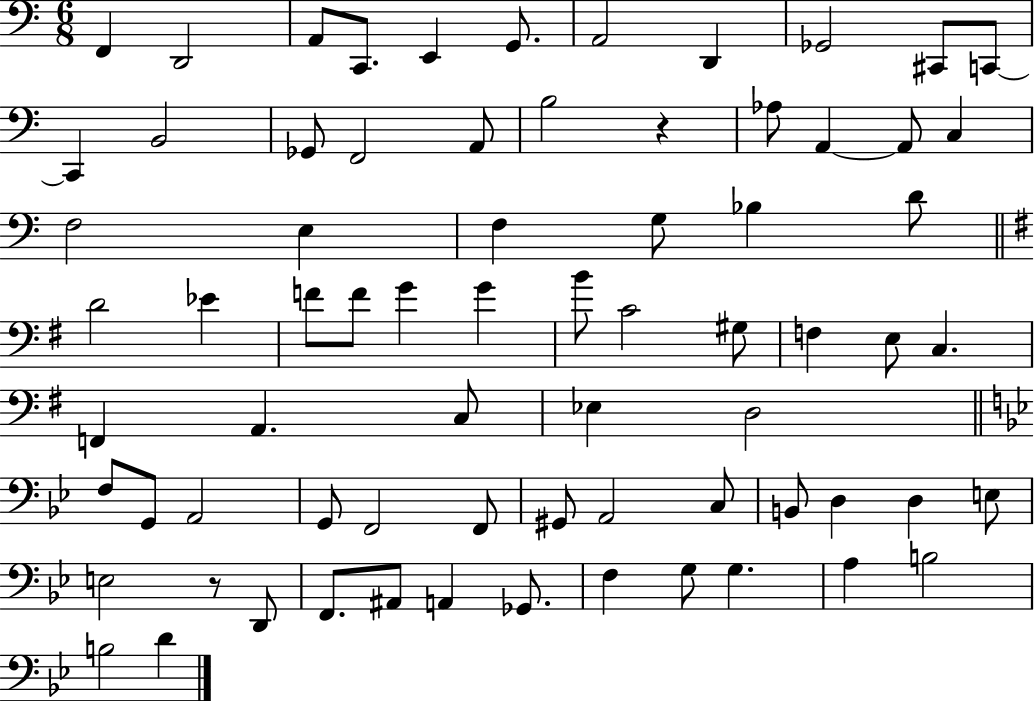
X:1
T:
M:6/8
L:1/8
K:C clef=bass
F,,2 D,,4 | A,, C,,3/2 E,,2 G,,3/2 | A,,4 D,,2 | _G,,4 ^C,, =C,,- |
C,,2 B,,4 | _G,, F,,4 A,, | B,4 z2 | _A, =A,,2- =A,, C,2 |
F,4 E,2 | F,2 G, _B,2 D ||
K:G clef=bass
D4 _E2 | =F =F G2 G2 | B C4 ^G, | =F,2 E, C,3 |
=F,,2 A,,3 C, | _E,2 D,4 ||
K:Bb clef=bass
F, G,, A,,4 | G,, F,,4 F,, | ^G,, A,,4 C, | =B,, D,2 D,2 =E, |
=E,4 z D,, | F,,3/2 ^A,, =A,,2 _G,,3/2 | F,2 G, G,3 | A,2 =B,4 |
=B,4 D2 |]